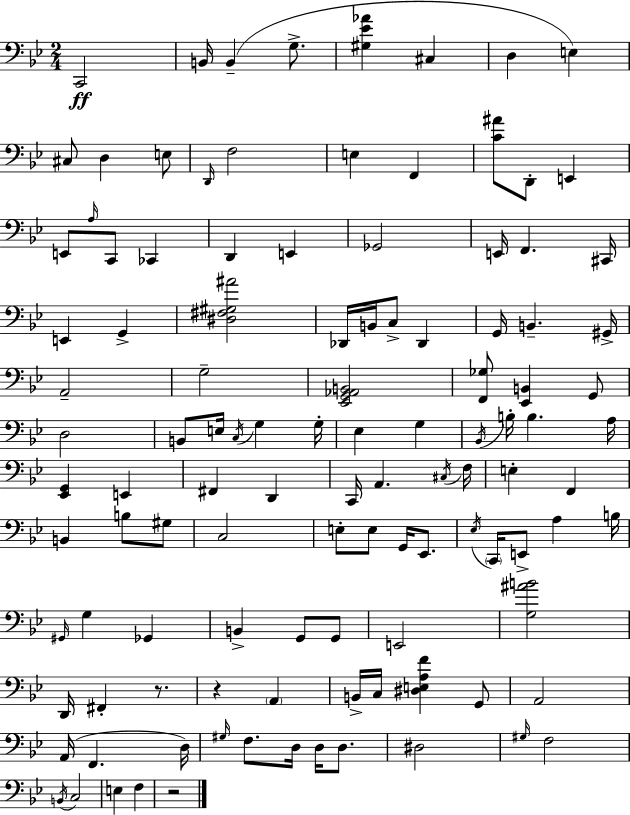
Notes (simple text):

C2/h B2/s B2/q G3/e. [G#3,Eb4,Ab4]/q C#3/q D3/q E3/q C#3/e D3/q E3/e {D2/s} F3/h E3/q F2/q [C4,A#4]/e D2/e E2/q E2/e {A3/s} C2/e Cb2/q D2/q E2/q Gb2/h E2/s F2/q. C#2/s E2/q G2/q [D#3,F#3,G#3,A#4]/h Db2/s B2/s C3/e Db2/q G2/s B2/q. G#2/s A2/h G3/h [Eb2,G2,Ab2,B2]/h [F2,Gb3]/e [Eb2,B2]/q G2/e D3/h B2/e E3/s {C3/s} G3/q G3/s Eb3/q G3/q {Bb2/s} B3/s B3/q. A3/s [Eb2,G2]/q E2/q F#2/q D2/q C2/s A2/q. {C#3/s} F3/s E3/q F2/q B2/q B3/e G#3/e C3/h E3/e E3/e G2/s Eb2/e. {Eb3/s} C2/s E2/e A3/q B3/s {G#2/s} G3/q Gb2/q B2/q G2/e G2/e E2/h [G3,A#4,B4]/h D2/s F#2/q R/e. R/q A2/q B2/s C3/s [D#3,E3,A3,F4]/q G2/e A2/h A2/s F2/q. D3/s {G#3/s} F3/e. D3/s D3/s D3/e. D#3/h {G#3/s} F3/h {B2/s} C3/h E3/q F3/q R/h